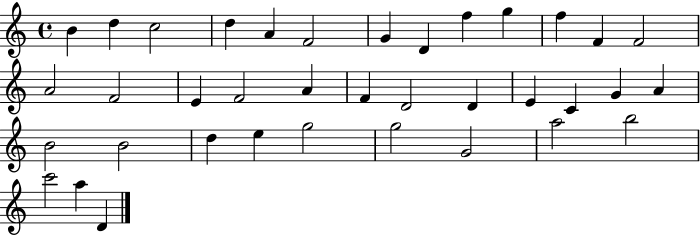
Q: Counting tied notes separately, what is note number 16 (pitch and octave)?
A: E4